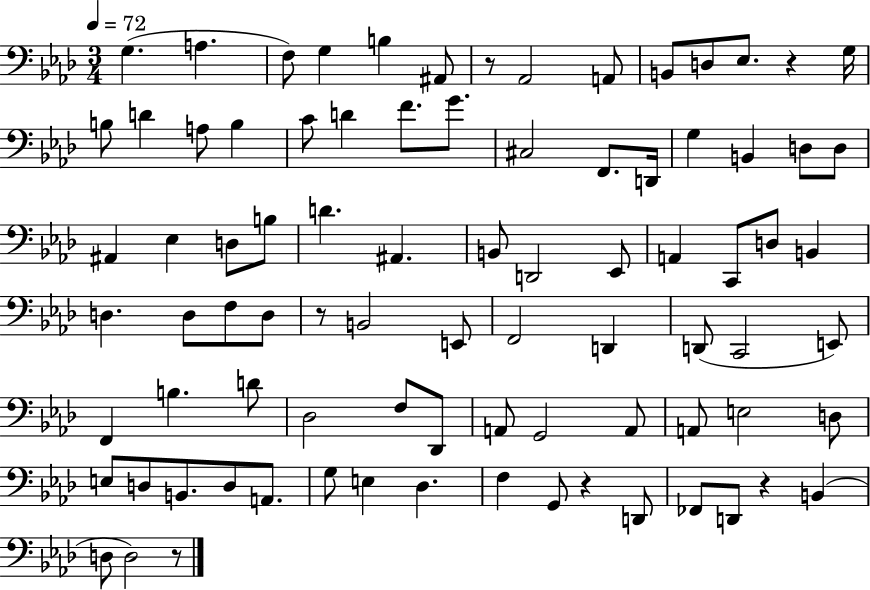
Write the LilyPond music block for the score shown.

{
  \clef bass
  \numericTimeSignature
  \time 3/4
  \key aes \major
  \tempo 4 = 72
  g4.( a4. | f8) g4 b4 ais,8 | r8 aes,2 a,8 | b,8 d8 ees8. r4 g16 | \break b8 d'4 a8 b4 | c'8 d'4 f'8. g'8. | cis2 f,8. d,16 | g4 b,4 d8 d8 | \break ais,4 ees4 d8 b8 | d'4. ais,4. | b,8 d,2 ees,8 | a,4 c,8 d8 b,4 | \break d4. d8 f8 d8 | r8 b,2 e,8 | f,2 d,4 | d,8( c,2 e,8) | \break f,4 b4. d'8 | des2 f8 des,8 | a,8 g,2 a,8 | a,8 e2 d8 | \break e8 d8 b,8. d8 a,8. | g8 e4 des4. | f4 g,8 r4 d,8 | fes,8 d,8 r4 b,4( | \break d8 d2) r8 | \bar "|."
}